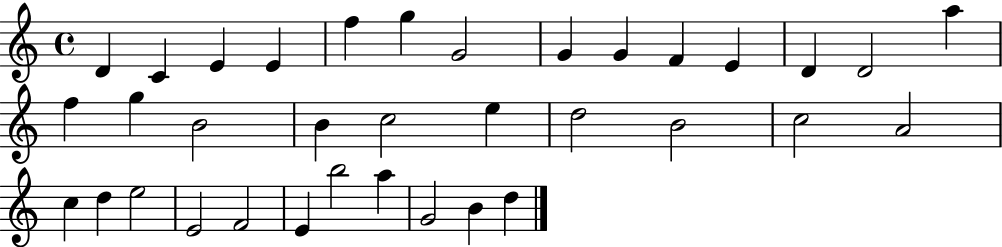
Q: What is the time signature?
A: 4/4